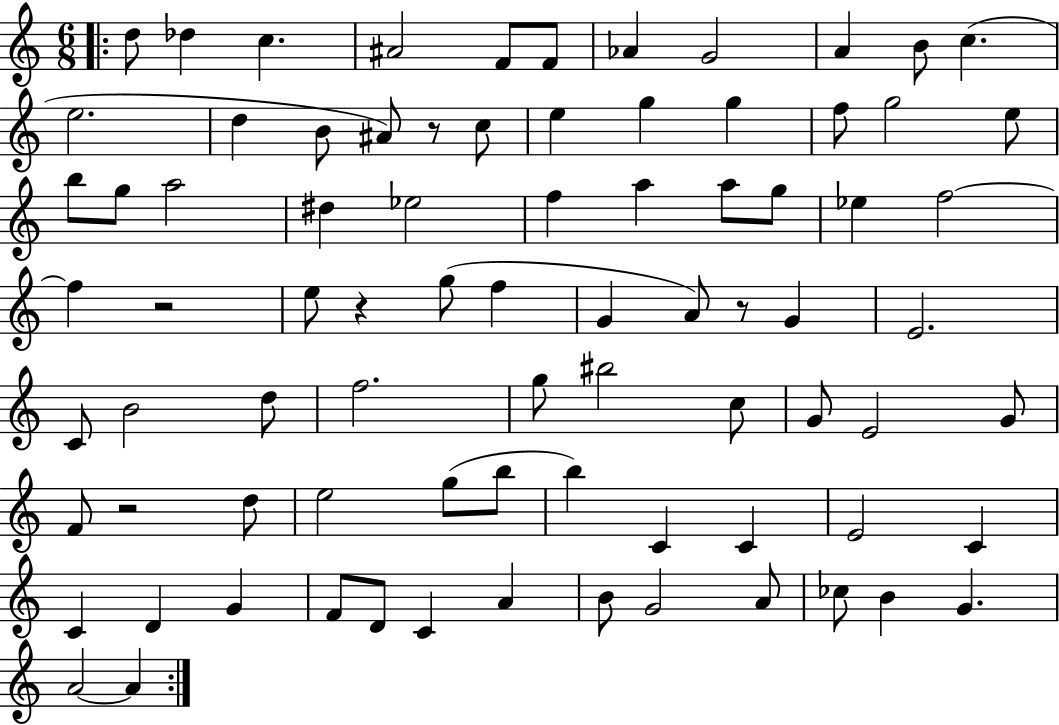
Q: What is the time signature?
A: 6/8